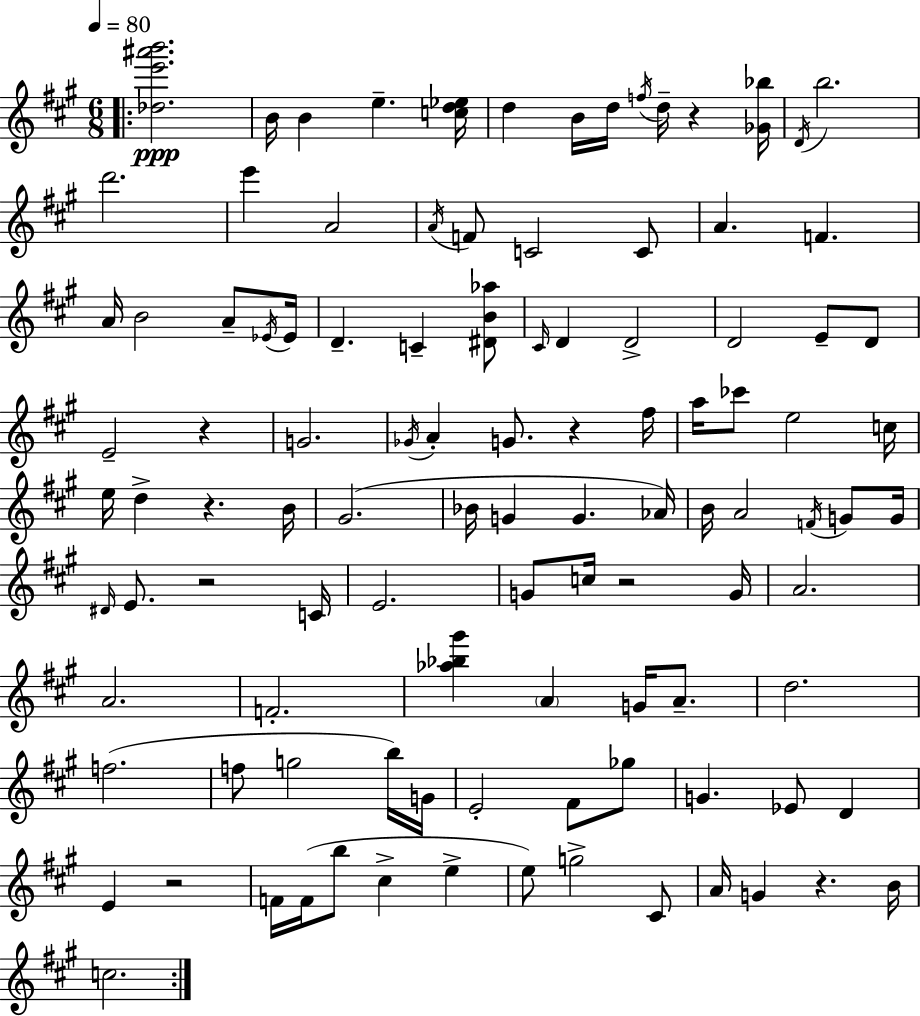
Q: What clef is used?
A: treble